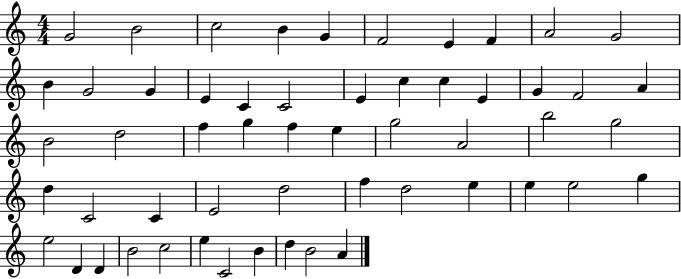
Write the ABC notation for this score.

X:1
T:
M:4/4
L:1/8
K:C
G4 B4 | c4 B2 G2 | F4 E2 F2 | A4 G4 |
B2 G4 G2 | E2 C2 C4 | E2 c2 c2 E2 | G2 F4 A2 |
B4 d4 | f2 g2 f2 e2 | g4 A4 | b4 g4 |
d2 C4 C2 | E4 d4 | f2 d4 e2 | e2 e4 g2 |
e4 D2 D2 | B4 c4 | e2 C4 B2 | d2 B4 A2 |]